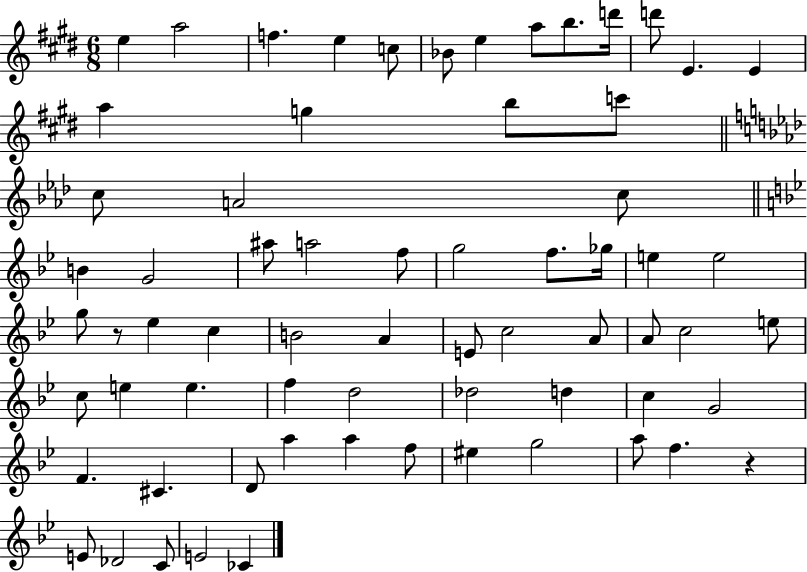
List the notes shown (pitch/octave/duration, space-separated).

E5/q A5/h F5/q. E5/q C5/e Bb4/e E5/q A5/e B5/e. D6/s D6/e E4/q. E4/q A5/q G5/q B5/e C6/e C5/e A4/h C5/e B4/q G4/h A#5/e A5/h F5/e G5/h F5/e. Gb5/s E5/q E5/h G5/e R/e Eb5/q C5/q B4/h A4/q E4/e C5/h A4/e A4/e C5/h E5/e C5/e E5/q E5/q. F5/q D5/h Db5/h D5/q C5/q G4/h F4/q. C#4/q. D4/e A5/q A5/q F5/e E#5/q G5/h A5/e F5/q. R/q E4/e Db4/h C4/e E4/h Cb4/q